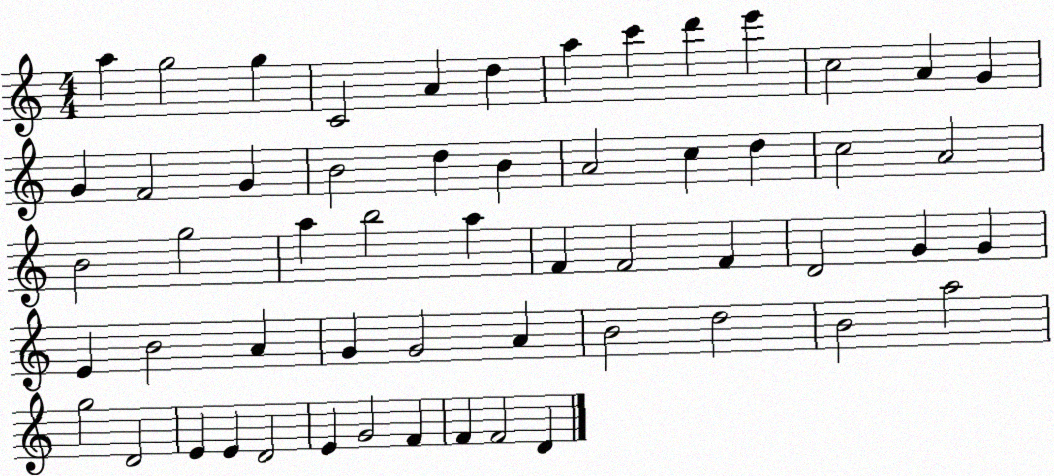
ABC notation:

X:1
T:
M:4/4
L:1/8
K:C
a2 g4 g2 | C4 A2 d2 | a2 c'2 d'2 e'2 | c4 A2 G2 |
G2 F4 G2 | B4 d2 B2 | A4 c2 d2 | c4 A4 |
B4 g4 | a2 b4 a2 | F2 F4 F2 | D4 G2 G2 |
E2 B4 A2 | G2 G4 A2 | B4 d4 | B4 a4 |
g4 D4 | E2 E2 D4 | E2 G4 F2 | F2 F4 D2 |]